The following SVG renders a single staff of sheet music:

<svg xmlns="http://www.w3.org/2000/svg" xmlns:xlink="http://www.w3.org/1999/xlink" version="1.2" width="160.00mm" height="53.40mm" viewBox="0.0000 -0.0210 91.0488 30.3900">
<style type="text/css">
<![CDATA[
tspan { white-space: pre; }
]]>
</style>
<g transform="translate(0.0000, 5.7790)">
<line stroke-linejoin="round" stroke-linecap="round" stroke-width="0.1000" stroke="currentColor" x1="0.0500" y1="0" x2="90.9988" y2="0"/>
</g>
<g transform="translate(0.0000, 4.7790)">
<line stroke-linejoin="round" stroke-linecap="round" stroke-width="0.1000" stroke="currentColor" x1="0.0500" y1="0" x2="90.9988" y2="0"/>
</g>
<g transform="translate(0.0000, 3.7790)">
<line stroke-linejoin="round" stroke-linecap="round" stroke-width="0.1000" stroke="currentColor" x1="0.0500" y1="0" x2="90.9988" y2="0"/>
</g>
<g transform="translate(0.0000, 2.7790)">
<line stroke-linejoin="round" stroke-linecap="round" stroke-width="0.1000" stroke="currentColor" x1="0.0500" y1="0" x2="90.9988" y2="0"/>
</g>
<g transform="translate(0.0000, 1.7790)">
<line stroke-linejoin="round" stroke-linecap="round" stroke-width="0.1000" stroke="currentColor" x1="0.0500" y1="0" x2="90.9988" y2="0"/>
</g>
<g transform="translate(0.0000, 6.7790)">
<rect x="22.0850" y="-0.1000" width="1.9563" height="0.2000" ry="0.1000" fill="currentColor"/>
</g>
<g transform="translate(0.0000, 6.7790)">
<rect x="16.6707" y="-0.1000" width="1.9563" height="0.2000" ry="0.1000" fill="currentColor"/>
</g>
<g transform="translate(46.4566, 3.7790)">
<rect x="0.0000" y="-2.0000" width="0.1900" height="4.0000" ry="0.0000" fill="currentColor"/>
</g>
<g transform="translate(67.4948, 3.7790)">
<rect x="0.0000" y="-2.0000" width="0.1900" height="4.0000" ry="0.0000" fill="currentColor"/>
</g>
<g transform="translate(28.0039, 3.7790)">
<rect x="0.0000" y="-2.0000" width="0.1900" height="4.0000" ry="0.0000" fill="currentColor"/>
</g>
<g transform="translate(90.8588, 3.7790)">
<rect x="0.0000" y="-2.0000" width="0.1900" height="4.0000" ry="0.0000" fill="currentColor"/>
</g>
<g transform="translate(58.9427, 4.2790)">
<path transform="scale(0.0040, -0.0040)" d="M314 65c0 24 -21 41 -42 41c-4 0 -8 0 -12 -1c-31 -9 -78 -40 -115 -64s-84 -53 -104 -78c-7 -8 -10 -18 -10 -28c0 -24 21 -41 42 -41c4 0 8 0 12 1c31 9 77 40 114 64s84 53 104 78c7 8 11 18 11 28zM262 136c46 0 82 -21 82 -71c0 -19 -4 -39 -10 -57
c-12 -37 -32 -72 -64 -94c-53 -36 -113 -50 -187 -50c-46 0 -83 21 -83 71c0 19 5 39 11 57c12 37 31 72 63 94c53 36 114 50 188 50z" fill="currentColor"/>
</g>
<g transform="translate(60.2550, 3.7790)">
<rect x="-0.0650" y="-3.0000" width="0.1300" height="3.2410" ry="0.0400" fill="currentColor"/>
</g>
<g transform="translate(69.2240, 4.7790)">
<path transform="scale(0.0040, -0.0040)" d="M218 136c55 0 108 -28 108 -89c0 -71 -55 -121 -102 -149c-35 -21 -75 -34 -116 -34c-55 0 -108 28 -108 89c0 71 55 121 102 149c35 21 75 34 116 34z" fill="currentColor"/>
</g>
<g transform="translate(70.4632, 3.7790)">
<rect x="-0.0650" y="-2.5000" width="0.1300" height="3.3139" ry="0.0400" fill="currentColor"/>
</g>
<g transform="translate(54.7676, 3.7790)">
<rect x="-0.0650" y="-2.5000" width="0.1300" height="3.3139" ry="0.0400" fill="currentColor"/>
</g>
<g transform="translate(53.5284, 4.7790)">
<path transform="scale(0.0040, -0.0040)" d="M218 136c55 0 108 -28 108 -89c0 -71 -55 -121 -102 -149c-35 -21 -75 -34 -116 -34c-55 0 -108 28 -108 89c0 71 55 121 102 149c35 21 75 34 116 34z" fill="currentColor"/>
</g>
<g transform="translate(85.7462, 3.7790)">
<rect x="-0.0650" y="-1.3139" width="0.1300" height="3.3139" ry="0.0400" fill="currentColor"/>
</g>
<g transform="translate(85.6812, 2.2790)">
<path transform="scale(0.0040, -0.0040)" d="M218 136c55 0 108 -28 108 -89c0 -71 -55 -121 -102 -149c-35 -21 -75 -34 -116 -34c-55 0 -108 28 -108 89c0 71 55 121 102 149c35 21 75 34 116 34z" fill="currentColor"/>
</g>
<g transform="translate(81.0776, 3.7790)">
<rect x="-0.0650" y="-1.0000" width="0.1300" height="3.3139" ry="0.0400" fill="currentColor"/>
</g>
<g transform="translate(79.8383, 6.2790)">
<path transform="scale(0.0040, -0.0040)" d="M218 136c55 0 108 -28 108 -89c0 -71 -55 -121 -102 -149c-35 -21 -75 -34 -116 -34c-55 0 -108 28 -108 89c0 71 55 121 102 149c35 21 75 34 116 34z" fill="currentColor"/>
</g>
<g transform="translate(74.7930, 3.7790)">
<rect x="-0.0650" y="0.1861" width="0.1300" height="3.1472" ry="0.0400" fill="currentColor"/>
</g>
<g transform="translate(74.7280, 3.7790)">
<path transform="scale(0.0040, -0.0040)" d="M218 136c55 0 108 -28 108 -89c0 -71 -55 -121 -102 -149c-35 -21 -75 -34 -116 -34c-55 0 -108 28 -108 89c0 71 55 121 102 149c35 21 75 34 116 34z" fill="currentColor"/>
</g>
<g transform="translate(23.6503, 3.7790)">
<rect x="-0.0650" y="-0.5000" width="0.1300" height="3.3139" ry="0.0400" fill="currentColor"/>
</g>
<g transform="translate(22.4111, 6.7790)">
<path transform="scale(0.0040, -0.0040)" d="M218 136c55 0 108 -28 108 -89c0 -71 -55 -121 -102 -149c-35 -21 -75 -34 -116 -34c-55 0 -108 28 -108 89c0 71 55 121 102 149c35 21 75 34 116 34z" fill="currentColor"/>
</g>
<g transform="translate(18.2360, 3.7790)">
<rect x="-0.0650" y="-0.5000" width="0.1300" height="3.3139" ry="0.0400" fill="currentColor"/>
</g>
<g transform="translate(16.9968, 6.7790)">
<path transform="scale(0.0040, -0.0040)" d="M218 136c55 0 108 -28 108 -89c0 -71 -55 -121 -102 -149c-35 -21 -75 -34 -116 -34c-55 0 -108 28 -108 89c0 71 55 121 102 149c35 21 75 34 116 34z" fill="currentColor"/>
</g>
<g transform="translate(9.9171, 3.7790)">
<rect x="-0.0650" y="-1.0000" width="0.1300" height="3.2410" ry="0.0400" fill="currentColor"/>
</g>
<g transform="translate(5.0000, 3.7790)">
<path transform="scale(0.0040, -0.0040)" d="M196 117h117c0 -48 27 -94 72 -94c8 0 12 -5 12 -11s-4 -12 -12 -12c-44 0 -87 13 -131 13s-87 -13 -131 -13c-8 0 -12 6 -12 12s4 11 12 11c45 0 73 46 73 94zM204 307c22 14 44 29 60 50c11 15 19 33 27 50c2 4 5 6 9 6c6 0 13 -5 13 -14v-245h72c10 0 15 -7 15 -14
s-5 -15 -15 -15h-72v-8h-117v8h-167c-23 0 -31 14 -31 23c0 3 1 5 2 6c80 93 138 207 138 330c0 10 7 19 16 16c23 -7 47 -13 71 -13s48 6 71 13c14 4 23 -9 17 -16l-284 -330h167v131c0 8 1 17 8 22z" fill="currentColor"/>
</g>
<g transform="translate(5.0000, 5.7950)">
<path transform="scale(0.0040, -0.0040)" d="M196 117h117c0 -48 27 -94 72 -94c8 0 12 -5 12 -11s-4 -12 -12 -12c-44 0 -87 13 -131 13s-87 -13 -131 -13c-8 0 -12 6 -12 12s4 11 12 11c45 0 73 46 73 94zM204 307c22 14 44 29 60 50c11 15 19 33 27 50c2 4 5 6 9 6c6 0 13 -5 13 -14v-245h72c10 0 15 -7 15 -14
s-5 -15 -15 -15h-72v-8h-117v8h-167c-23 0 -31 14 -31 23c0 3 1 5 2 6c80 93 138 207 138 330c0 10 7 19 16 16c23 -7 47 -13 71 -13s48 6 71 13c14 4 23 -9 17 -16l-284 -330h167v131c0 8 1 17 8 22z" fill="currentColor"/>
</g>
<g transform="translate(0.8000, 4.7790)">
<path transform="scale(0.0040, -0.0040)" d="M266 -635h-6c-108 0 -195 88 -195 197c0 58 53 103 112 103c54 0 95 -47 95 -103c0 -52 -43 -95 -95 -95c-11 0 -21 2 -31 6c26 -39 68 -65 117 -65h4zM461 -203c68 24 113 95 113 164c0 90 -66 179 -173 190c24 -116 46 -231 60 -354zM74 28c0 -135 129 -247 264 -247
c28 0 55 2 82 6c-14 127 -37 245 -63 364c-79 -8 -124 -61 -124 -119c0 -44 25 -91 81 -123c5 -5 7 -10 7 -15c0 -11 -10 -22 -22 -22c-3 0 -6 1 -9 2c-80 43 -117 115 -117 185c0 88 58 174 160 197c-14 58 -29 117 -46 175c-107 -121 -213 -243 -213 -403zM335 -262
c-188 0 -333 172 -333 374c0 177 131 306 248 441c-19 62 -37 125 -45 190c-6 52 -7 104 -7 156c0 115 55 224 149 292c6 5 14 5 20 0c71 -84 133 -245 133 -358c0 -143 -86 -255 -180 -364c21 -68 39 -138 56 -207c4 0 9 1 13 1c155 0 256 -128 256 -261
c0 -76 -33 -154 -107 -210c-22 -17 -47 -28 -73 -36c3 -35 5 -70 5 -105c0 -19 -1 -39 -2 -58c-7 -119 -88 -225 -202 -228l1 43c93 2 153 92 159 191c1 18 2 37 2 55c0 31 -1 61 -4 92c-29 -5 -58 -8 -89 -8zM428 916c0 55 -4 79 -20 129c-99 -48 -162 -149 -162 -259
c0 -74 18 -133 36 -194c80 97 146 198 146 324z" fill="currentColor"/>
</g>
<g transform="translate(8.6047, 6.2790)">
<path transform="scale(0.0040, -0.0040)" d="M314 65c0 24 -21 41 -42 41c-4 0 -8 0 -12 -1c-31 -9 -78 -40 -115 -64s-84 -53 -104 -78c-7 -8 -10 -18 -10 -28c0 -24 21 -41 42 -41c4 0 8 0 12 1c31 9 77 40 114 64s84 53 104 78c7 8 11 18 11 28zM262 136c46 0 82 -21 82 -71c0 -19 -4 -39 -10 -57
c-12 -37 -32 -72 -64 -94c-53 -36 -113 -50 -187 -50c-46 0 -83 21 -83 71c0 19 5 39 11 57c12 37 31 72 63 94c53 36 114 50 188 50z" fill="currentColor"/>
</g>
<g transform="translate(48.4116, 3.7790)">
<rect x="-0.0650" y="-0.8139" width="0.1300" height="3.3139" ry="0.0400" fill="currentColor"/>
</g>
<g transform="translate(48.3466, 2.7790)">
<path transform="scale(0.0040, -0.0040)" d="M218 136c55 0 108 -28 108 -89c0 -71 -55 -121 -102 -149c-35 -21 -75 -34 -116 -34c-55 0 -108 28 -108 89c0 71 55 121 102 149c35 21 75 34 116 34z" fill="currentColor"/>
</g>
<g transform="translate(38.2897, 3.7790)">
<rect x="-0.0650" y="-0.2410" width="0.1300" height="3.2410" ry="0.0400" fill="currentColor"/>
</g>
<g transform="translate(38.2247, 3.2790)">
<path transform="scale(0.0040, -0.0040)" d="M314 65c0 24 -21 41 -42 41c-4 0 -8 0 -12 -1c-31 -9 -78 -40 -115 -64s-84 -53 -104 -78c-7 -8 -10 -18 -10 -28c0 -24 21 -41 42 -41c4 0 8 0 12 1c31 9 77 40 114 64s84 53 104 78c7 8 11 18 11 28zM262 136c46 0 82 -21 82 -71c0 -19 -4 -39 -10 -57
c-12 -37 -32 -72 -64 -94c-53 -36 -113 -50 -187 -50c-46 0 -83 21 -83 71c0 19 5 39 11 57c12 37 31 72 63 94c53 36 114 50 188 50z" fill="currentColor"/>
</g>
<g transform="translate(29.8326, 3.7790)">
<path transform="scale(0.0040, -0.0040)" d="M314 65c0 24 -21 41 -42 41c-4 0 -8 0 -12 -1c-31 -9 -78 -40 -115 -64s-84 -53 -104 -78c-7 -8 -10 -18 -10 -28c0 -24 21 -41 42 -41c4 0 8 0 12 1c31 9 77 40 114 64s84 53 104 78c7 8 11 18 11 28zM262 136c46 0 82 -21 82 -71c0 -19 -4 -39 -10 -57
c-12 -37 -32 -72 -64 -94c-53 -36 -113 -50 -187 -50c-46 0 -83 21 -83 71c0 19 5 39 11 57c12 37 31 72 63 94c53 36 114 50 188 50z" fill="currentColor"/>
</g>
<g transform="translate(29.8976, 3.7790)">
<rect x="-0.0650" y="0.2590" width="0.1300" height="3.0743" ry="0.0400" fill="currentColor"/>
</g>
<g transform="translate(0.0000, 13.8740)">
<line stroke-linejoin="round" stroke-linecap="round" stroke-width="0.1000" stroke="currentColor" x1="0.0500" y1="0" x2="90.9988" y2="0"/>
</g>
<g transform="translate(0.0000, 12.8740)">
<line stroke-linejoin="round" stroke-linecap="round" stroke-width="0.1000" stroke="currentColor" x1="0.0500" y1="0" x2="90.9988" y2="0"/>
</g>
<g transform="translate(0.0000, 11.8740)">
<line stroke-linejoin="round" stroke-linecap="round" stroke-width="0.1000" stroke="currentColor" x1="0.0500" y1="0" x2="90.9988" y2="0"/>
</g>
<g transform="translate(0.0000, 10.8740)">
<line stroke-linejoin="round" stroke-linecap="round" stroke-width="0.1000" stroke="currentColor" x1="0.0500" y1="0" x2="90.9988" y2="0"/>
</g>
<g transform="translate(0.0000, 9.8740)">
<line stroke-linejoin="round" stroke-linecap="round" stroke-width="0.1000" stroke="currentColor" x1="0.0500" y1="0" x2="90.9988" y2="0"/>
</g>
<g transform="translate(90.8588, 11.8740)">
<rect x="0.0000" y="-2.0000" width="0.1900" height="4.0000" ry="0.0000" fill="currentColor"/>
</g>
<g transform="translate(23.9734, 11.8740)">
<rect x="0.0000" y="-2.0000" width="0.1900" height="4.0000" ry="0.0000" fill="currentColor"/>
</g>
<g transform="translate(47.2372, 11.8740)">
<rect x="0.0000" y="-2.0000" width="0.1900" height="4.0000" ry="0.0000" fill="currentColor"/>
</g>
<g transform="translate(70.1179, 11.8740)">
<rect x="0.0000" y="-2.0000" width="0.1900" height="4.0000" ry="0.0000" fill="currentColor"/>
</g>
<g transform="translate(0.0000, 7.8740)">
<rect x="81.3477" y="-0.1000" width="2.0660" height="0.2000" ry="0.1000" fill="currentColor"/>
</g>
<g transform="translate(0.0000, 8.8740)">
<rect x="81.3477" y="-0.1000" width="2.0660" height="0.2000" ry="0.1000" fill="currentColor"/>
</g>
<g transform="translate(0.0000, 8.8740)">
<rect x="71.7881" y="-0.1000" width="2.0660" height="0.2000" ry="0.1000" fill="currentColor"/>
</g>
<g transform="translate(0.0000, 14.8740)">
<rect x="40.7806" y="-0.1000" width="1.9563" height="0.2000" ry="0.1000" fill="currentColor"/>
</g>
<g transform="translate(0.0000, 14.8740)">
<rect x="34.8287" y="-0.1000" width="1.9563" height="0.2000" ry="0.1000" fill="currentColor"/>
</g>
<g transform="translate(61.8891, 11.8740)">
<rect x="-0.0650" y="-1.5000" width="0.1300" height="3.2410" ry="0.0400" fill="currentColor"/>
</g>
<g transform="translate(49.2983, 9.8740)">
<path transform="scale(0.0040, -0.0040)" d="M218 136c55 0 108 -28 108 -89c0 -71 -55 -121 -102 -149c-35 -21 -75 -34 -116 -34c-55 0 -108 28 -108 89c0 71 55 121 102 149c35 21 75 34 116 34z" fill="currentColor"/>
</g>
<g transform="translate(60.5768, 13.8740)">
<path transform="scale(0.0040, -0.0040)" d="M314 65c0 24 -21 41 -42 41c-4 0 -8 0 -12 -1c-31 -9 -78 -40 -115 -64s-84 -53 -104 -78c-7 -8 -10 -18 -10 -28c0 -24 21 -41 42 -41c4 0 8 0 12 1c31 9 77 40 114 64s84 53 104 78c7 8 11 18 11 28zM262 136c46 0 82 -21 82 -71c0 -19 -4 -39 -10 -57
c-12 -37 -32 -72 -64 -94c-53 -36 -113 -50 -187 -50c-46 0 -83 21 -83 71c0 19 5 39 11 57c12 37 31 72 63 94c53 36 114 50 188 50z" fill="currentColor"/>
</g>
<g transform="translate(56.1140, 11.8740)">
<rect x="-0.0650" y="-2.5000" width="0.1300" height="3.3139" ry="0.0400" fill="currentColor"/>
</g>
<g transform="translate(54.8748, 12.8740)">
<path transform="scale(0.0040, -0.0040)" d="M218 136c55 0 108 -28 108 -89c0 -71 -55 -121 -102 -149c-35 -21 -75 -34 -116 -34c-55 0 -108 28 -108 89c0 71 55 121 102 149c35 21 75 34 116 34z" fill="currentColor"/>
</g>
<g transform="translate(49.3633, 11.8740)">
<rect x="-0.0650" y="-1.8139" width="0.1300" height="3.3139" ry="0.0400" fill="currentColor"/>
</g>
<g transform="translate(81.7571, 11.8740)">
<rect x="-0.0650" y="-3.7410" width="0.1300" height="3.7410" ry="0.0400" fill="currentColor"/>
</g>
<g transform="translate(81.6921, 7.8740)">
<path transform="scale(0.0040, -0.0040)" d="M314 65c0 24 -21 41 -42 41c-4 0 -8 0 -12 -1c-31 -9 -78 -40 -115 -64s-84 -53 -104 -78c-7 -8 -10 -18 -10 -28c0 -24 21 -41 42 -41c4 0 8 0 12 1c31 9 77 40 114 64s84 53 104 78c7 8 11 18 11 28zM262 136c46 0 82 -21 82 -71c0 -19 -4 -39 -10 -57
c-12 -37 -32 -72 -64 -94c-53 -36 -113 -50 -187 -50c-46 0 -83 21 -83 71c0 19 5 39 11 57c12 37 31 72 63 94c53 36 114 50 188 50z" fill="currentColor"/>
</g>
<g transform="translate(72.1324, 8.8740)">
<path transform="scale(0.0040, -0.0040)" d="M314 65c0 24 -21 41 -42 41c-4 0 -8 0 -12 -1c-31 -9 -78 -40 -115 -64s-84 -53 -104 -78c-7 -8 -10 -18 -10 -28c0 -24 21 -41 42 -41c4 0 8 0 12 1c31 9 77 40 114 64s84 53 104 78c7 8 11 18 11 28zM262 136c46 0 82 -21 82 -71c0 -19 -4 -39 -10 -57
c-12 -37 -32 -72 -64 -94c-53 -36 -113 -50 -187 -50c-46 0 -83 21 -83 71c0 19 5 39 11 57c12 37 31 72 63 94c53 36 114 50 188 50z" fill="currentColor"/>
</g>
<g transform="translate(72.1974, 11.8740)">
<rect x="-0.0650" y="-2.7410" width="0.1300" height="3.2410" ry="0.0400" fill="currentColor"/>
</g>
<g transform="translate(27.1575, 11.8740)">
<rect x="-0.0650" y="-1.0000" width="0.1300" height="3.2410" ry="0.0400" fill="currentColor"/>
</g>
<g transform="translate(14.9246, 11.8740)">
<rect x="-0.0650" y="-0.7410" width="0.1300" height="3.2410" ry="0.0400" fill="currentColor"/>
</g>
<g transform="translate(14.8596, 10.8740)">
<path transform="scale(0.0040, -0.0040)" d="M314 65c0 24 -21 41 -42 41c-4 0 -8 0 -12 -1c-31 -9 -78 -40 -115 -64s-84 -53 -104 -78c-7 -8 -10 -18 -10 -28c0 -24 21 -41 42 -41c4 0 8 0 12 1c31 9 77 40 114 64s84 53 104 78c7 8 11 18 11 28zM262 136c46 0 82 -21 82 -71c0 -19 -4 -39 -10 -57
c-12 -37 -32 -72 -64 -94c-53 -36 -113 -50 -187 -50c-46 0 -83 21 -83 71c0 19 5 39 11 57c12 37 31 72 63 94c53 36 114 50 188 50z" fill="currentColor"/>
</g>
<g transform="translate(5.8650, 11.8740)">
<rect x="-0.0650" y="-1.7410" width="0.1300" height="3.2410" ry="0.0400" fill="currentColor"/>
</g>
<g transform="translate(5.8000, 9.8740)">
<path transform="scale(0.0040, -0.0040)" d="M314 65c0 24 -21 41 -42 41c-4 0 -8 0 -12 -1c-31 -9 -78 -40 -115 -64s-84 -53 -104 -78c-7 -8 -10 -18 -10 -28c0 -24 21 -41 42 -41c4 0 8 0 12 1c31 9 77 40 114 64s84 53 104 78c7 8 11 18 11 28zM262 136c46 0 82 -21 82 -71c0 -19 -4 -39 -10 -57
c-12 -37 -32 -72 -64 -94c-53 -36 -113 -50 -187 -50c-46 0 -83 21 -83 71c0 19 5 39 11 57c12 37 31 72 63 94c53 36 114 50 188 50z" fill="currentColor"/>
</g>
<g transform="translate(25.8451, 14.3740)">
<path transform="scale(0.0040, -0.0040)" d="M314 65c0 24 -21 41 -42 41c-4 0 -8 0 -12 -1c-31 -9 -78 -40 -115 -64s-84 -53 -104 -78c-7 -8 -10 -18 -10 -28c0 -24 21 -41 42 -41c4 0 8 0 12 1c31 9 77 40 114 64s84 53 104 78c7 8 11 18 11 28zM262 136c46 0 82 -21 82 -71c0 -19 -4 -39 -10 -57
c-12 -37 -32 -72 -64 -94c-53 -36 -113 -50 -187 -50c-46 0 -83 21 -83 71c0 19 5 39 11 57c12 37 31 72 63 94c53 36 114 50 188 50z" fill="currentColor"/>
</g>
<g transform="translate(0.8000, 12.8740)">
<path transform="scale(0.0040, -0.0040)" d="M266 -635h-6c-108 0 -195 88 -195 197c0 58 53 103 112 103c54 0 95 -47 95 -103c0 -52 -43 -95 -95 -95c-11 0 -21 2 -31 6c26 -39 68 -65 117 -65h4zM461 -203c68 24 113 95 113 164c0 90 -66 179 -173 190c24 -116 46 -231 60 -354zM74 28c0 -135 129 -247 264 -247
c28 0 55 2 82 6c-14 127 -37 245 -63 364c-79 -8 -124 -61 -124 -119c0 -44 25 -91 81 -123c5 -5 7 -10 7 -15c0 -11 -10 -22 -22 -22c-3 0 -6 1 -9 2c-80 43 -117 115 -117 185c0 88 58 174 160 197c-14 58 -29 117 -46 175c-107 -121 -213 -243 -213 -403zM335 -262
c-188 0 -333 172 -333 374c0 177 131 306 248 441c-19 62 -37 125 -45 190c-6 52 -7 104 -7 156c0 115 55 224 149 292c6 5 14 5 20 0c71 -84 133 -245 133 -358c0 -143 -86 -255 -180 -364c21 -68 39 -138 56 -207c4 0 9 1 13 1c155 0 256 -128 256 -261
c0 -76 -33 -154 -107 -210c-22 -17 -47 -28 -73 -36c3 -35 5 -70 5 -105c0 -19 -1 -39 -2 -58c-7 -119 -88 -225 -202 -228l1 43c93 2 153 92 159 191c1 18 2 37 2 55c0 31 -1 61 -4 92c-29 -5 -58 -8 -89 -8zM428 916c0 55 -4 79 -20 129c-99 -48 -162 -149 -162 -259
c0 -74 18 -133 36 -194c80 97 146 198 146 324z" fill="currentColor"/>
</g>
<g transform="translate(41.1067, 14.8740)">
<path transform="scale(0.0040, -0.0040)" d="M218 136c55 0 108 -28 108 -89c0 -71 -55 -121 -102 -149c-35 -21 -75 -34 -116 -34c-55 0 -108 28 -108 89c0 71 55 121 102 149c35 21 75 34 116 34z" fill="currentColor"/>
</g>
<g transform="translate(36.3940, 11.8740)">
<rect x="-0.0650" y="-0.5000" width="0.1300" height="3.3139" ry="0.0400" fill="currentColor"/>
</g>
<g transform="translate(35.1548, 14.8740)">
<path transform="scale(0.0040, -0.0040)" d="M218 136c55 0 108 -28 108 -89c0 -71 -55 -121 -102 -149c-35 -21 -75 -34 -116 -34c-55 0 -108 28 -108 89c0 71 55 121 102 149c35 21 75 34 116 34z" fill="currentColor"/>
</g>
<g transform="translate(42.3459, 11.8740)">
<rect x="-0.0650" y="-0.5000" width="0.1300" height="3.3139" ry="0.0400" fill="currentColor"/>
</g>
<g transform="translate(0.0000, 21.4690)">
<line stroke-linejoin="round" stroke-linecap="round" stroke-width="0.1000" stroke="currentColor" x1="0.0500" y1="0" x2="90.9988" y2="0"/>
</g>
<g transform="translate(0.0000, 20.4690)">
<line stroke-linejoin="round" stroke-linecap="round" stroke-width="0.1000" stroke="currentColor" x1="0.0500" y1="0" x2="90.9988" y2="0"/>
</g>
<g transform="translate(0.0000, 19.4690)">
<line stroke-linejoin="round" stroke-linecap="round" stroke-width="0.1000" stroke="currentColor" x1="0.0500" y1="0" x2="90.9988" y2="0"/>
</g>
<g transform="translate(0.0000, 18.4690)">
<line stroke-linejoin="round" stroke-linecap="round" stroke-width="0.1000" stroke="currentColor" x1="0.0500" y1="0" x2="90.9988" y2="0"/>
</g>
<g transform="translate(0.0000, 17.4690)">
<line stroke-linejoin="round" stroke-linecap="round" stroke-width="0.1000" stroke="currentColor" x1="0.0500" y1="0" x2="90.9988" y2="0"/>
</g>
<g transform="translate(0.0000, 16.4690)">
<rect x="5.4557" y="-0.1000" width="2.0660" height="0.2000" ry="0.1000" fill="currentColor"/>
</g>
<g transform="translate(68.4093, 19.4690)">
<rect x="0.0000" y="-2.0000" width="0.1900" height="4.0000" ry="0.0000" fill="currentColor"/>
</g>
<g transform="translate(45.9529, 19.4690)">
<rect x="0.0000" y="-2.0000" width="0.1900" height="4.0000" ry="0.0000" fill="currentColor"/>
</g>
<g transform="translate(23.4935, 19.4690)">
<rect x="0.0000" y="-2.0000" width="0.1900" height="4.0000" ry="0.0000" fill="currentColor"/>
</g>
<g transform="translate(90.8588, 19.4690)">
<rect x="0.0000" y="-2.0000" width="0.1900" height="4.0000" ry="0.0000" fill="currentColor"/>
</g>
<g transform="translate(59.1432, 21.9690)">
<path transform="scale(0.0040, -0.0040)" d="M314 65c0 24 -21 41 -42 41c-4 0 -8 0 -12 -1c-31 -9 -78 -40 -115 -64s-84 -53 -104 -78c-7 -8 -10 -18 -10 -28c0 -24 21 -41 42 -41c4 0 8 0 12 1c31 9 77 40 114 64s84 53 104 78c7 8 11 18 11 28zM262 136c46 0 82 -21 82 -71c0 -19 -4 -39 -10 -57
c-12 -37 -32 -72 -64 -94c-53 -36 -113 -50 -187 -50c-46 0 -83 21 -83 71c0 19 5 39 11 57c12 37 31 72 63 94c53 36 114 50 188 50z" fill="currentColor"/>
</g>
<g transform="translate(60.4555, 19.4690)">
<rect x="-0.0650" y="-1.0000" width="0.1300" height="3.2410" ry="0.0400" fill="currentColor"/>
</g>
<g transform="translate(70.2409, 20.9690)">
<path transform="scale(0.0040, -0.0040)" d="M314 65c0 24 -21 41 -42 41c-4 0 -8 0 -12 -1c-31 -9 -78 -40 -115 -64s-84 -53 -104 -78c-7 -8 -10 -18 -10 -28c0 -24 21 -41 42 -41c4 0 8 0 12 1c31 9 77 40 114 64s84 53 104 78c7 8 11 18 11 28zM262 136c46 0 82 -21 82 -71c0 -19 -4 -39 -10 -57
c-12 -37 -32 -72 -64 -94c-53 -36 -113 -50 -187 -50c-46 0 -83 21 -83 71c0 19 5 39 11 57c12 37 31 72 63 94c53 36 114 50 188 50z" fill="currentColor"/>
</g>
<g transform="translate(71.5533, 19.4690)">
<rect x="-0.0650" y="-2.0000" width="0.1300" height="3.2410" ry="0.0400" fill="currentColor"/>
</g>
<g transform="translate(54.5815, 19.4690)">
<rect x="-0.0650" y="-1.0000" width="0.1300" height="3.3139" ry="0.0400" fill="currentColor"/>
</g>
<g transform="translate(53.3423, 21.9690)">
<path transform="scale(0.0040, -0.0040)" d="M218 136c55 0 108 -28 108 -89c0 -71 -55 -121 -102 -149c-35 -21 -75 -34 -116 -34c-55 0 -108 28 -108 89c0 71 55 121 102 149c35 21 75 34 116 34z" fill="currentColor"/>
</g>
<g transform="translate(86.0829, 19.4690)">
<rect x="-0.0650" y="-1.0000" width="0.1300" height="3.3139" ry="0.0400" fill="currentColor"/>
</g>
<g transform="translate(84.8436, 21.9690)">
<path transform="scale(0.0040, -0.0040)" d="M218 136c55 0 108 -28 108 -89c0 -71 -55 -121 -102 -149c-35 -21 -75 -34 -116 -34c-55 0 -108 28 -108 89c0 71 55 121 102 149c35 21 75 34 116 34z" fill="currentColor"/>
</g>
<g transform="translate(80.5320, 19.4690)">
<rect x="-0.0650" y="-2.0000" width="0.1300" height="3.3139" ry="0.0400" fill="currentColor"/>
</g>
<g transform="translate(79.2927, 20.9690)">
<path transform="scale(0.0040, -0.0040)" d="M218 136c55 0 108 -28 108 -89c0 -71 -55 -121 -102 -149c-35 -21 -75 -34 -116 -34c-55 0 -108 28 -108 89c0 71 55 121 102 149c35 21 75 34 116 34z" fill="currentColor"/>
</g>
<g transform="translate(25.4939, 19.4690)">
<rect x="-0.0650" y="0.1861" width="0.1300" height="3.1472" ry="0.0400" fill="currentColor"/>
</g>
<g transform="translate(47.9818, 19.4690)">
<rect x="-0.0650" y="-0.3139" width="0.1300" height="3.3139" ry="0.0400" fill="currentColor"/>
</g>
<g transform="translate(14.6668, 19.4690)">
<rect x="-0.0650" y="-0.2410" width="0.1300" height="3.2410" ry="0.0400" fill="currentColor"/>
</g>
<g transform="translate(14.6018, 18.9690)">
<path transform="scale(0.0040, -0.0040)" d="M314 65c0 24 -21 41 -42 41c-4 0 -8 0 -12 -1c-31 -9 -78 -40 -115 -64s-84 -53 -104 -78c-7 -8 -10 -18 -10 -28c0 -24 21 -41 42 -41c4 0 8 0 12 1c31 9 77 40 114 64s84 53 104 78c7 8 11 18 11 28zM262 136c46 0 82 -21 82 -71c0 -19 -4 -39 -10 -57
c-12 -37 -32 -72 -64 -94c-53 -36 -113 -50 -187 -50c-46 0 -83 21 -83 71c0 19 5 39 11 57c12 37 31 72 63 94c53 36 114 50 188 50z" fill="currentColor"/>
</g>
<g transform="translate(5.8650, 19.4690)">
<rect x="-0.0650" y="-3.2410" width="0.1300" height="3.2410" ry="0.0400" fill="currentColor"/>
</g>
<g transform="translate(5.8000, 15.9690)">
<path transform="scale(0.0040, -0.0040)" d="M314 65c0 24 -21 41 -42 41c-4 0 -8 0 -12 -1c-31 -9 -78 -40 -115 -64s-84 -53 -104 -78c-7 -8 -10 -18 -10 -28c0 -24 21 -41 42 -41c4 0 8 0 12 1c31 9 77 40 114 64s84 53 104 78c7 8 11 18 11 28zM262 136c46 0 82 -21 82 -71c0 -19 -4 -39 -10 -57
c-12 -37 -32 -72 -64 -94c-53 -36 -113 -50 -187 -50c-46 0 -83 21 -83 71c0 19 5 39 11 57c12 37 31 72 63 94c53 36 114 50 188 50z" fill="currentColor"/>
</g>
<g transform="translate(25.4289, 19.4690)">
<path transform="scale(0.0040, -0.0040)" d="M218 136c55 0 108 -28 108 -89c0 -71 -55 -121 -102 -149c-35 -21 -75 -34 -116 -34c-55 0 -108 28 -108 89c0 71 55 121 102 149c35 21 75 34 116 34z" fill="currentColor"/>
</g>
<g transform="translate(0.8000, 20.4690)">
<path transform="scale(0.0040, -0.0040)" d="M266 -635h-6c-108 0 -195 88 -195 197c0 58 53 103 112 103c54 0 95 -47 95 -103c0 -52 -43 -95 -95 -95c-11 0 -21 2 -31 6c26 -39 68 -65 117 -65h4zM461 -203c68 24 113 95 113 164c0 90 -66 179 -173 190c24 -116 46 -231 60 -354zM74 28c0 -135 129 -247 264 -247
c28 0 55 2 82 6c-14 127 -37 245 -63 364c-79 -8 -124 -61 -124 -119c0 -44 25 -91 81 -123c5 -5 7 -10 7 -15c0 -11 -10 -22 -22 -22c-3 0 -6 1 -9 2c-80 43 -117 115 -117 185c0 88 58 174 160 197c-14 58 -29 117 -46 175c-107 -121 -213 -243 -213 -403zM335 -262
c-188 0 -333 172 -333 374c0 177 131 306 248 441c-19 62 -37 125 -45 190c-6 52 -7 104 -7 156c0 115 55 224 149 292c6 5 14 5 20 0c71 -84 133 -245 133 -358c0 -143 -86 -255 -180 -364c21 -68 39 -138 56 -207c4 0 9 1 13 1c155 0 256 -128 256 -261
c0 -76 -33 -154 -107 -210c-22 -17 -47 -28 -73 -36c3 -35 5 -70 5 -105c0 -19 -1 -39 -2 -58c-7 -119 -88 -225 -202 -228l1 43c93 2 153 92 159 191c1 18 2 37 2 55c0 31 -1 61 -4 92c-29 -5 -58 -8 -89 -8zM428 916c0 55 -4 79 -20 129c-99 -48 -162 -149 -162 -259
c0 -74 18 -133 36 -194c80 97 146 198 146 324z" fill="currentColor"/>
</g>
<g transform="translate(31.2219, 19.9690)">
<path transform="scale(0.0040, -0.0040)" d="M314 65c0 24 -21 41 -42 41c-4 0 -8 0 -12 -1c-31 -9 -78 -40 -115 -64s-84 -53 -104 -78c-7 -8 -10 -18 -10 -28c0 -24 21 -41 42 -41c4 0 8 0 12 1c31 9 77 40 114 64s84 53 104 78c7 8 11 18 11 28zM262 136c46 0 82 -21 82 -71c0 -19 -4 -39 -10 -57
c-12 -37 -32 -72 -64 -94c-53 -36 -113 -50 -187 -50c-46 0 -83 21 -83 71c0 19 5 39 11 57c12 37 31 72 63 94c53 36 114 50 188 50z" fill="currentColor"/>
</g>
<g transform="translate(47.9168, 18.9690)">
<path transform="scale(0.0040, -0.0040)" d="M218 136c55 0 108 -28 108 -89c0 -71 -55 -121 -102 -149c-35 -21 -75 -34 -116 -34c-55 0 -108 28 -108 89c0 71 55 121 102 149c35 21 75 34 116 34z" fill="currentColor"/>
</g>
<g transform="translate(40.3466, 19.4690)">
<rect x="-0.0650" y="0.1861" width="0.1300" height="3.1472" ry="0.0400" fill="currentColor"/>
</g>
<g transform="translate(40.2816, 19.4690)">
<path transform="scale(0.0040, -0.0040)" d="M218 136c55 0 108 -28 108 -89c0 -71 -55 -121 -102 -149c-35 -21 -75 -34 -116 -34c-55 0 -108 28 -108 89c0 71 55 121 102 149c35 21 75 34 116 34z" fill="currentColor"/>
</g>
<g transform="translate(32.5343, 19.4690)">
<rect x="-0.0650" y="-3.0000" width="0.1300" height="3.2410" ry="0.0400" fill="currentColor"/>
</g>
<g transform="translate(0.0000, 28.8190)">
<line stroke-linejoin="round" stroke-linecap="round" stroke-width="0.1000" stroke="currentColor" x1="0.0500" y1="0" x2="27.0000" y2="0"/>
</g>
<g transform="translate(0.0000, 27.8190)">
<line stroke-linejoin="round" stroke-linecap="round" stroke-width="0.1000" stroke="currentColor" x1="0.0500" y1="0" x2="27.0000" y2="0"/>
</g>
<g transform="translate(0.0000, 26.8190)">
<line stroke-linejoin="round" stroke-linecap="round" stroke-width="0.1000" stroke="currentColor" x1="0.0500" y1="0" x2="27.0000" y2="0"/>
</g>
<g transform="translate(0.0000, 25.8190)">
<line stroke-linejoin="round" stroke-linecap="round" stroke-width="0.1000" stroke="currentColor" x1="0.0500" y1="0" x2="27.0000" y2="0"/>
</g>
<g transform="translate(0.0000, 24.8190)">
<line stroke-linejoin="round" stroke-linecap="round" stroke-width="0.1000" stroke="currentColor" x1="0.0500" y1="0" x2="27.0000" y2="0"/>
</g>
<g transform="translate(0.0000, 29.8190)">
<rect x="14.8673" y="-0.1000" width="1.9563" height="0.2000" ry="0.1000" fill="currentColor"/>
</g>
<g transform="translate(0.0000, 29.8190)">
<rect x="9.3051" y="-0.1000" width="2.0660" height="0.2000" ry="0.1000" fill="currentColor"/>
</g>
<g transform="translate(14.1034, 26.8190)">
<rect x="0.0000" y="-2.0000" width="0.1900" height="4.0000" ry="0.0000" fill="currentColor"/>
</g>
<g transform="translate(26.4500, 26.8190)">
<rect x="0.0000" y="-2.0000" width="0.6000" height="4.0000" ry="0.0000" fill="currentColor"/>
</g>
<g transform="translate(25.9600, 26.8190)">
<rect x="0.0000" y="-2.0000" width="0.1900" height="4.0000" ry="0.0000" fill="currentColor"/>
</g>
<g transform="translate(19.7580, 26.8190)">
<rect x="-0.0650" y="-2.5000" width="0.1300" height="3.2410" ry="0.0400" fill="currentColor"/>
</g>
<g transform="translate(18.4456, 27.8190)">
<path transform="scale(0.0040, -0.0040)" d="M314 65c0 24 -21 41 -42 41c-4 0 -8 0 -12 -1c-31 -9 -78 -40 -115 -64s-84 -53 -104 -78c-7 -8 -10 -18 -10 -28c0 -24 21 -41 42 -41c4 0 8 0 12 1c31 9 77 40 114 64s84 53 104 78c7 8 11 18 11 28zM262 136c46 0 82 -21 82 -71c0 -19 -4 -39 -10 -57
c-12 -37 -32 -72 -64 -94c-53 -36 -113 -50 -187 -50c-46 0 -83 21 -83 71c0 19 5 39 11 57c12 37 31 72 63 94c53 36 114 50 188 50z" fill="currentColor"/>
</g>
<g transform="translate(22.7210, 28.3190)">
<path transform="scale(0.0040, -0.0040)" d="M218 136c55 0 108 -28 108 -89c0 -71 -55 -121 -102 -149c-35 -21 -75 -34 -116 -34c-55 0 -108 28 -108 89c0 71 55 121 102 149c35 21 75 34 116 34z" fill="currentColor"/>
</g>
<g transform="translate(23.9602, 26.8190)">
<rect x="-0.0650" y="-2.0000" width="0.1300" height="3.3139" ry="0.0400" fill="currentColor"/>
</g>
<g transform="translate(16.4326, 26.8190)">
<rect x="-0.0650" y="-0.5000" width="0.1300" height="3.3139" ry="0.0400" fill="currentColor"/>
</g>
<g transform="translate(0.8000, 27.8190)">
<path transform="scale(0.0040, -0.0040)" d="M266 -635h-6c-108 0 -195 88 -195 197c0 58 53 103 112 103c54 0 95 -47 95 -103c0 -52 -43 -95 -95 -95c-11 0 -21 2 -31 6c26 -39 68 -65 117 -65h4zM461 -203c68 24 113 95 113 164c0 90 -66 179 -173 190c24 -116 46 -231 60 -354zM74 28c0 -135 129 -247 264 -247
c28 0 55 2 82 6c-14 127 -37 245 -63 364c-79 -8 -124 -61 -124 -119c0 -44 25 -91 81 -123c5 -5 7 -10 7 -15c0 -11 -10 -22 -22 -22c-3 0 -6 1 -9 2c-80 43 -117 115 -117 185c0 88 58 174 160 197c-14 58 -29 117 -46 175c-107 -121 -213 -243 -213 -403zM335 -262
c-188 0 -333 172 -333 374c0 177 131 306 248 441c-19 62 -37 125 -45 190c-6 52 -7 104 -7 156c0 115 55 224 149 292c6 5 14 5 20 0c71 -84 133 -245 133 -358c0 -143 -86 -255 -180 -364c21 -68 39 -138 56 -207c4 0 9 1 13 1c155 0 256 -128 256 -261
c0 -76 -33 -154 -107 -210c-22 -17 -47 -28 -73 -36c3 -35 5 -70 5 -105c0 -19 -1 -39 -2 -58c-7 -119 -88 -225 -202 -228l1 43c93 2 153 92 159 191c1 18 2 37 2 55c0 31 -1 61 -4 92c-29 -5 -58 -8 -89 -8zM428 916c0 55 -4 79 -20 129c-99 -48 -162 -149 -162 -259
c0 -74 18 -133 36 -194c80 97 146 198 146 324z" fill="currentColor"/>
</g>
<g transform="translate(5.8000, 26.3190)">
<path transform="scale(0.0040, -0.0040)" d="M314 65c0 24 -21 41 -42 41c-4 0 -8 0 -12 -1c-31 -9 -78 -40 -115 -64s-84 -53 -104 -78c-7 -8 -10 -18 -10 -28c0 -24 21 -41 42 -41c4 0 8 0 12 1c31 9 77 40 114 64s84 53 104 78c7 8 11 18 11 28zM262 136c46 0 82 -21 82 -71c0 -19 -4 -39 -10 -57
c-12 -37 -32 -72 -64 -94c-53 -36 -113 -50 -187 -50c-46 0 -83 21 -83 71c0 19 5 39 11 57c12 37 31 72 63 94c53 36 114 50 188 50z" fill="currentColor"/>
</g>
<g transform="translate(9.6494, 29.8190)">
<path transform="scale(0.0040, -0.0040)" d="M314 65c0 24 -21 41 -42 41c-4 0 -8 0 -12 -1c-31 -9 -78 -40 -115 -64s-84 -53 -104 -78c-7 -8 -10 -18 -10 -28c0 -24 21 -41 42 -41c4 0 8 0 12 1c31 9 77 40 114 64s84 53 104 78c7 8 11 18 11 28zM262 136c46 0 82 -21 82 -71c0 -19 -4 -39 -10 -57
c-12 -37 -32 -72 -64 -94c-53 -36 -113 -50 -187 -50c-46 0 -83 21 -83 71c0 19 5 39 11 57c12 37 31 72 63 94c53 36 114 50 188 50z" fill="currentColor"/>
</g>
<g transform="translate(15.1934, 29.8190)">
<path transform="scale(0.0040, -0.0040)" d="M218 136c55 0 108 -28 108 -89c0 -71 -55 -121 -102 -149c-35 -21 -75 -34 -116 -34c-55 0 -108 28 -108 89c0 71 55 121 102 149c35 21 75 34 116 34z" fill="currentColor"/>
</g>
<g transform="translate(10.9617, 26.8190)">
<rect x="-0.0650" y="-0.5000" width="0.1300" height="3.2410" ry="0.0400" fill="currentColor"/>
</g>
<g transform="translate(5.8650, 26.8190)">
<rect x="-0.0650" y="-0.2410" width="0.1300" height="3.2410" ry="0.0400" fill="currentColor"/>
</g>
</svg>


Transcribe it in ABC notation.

X:1
T:
M:4/4
L:1/8
K:C
D4 C2 C2 | B4 c4 | d2 G2 A4 | G2 B2 D2 e2 |
f4 d4 | D4 C2 C2 | f2 G2 E4 | a4 c'4 |
b4 c4 | B2 A4 B2 | c2 D2 D4 | F4 F2 D2 |
c4 C4 | C2 G4 F2 |]